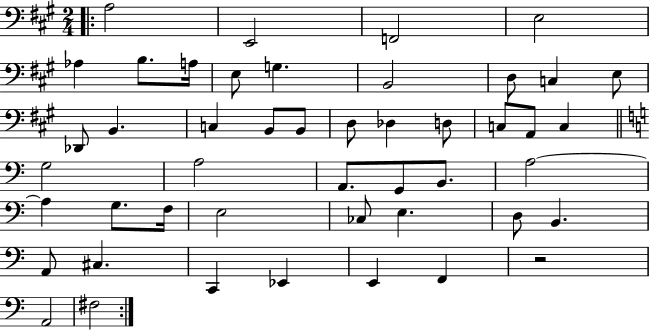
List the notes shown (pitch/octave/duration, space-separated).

A3/h E2/h F2/h E3/h Ab3/q B3/e. A3/s E3/e G3/q. B2/h D3/e C3/q E3/e Db2/e B2/q. C3/q B2/e B2/e D3/e Db3/q D3/e C3/e A2/e C3/q G3/h A3/h A2/e. G2/e B2/e. A3/h A3/q G3/e. F3/s E3/h Cb3/e E3/q. D3/e B2/q. A2/e C#3/q. C2/q Eb2/q E2/q F2/q R/h A2/h F#3/h